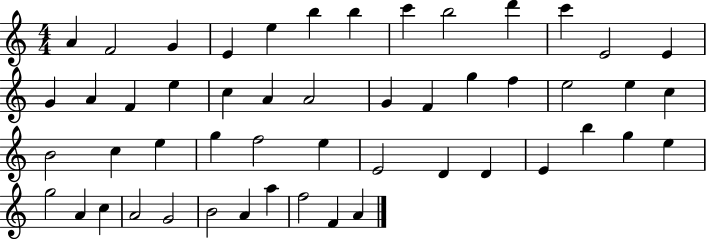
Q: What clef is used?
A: treble